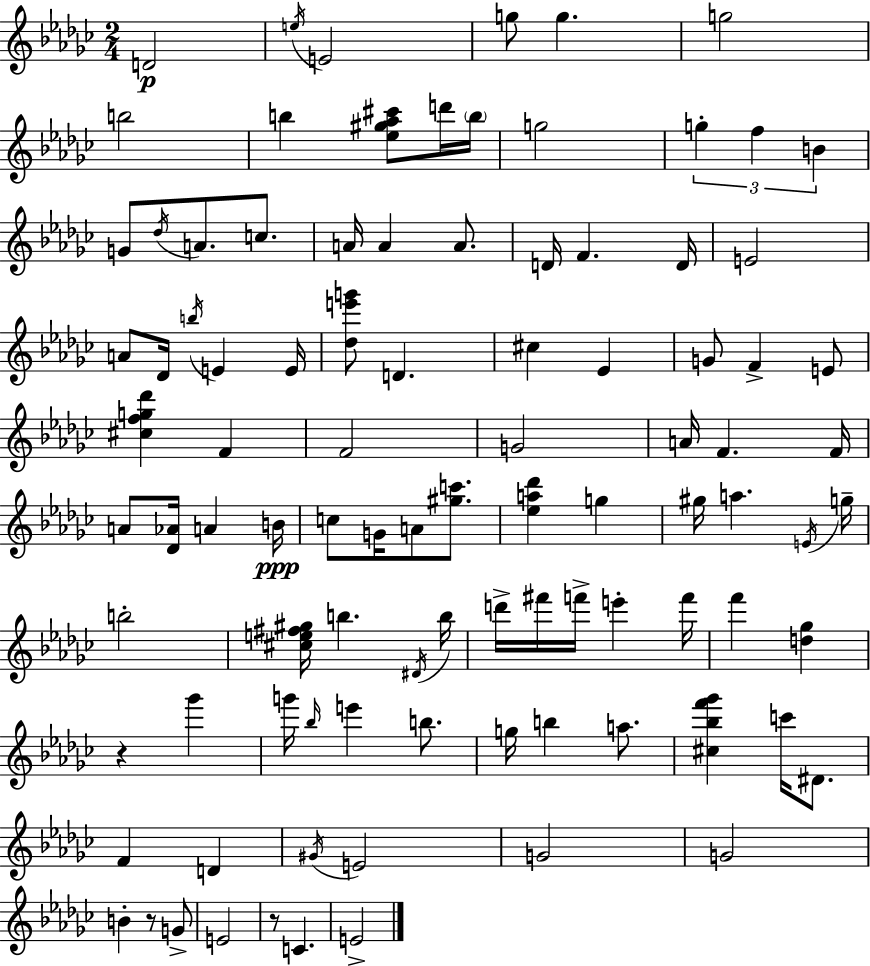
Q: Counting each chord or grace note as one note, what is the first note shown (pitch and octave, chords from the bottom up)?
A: D4